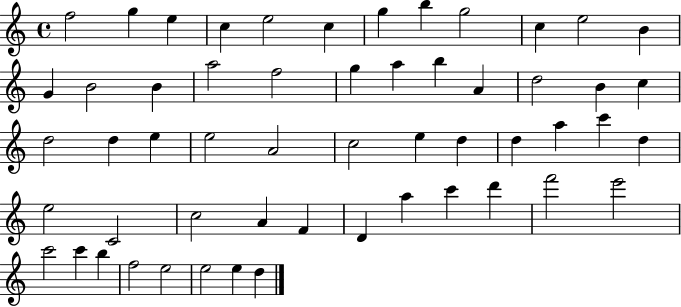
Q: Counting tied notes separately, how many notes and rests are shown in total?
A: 55